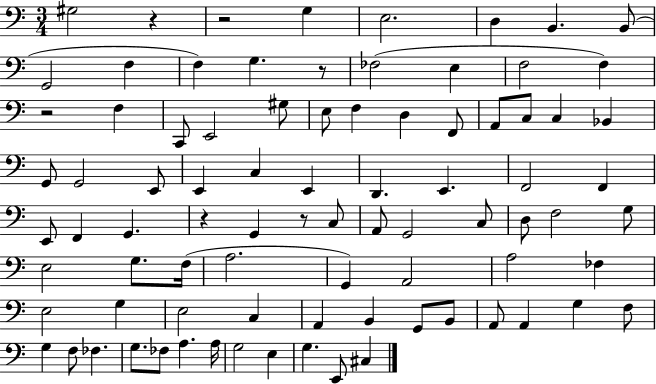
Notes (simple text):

G#3/h R/q R/h G3/q E3/h. D3/q B2/q. B2/e G2/h F3/q F3/q G3/q. R/e Fb3/h E3/q F3/h F3/q R/h F3/q C2/e E2/h G#3/e E3/e F3/q D3/q F2/e A2/e C3/e C3/q Bb2/q G2/e G2/h E2/e E2/q C3/q E2/q D2/q. E2/q. F2/h F2/q E2/e F2/q G2/q. R/q G2/q R/e C3/e A2/e G2/h C3/e D3/e F3/h G3/e E3/h G3/e. F3/s A3/h. G2/q A2/h A3/h Fb3/q E3/h G3/q E3/h C3/q A2/q B2/q G2/e B2/e A2/e A2/q G3/q F3/e G3/q F3/e Fb3/q. G3/e. Fb3/e A3/q. A3/s G3/h E3/q G3/q. E2/e C#3/q